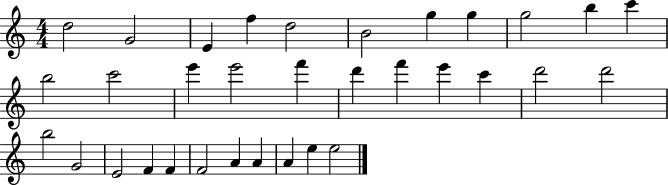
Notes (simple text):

D5/h G4/h E4/q F5/q D5/h B4/h G5/q G5/q G5/h B5/q C6/q B5/h C6/h E6/q E6/h F6/q D6/q F6/q E6/q C6/q D6/h D6/h B5/h G4/h E4/h F4/q F4/q F4/h A4/q A4/q A4/q E5/q E5/h